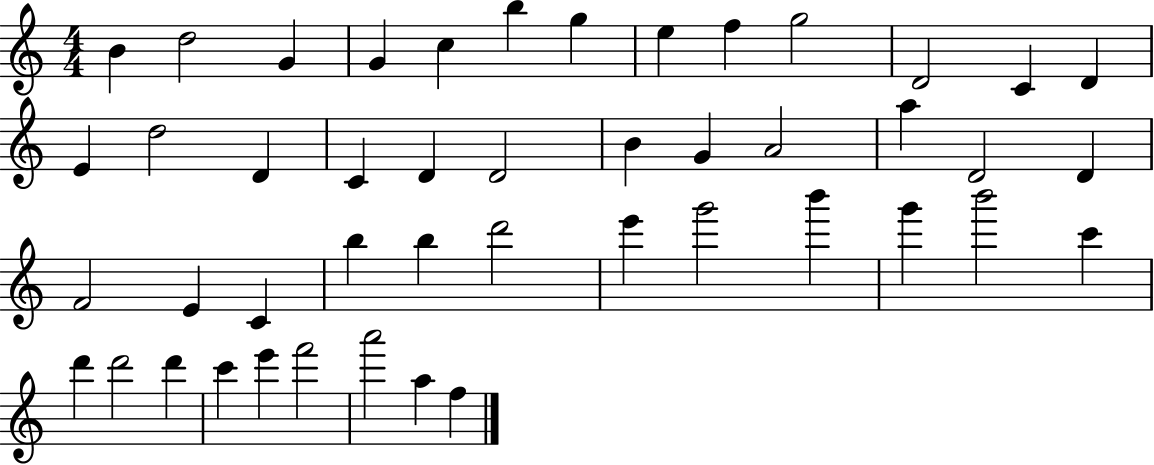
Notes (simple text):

B4/q D5/h G4/q G4/q C5/q B5/q G5/q E5/q F5/q G5/h D4/h C4/q D4/q E4/q D5/h D4/q C4/q D4/q D4/h B4/q G4/q A4/h A5/q D4/h D4/q F4/h E4/q C4/q B5/q B5/q D6/h E6/q G6/h B6/q G6/q B6/h C6/q D6/q D6/h D6/q C6/q E6/q F6/h A6/h A5/q F5/q